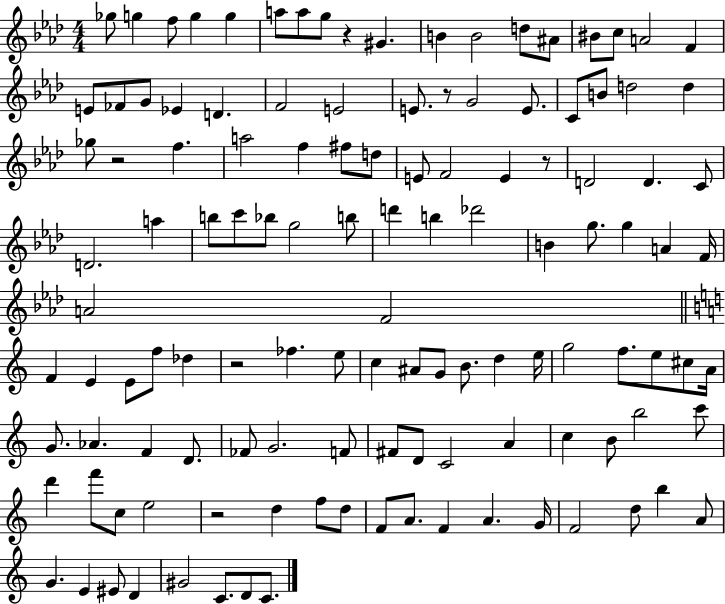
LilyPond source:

{
  \clef treble
  \numericTimeSignature
  \time 4/4
  \key aes \major
  ges''8 g''4 f''8 g''4 g''4 | a''8 a''8 g''8 r4 gis'4. | b'4 b'2 d''8 ais'8 | bis'8 c''8 a'2 f'4 | \break e'8 fes'8 g'8 ees'4 d'4. | f'2 e'2 | e'8. r8 g'2 e'8. | c'8 b'8 d''2 d''4 | \break ges''8 r2 f''4. | a''2 f''4 fis''8 d''8 | e'8 f'2 e'4 r8 | d'2 d'4. c'8 | \break d'2. a''4 | b''8 c'''8 bes''8 g''2 b''8 | d'''4 b''4 des'''2 | b'4 g''8. g''4 a'4 f'16 | \break a'2 f'2 | \bar "||" \break \key c \major f'4 e'4 e'8 f''8 des''4 | r2 fes''4. e''8 | c''4 ais'8 g'8 b'8. d''4 e''16 | g''2 f''8. e''8 cis''8 a'16 | \break g'8. aes'4. f'4 d'8. | fes'8 g'2. f'8 | fis'8 d'8 c'2 a'4 | c''4 b'8 b''2 c'''8 | \break d'''4 f'''8 c''8 e''2 | r2 d''4 f''8 d''8 | f'8 a'8. f'4 a'4. g'16 | f'2 d''8 b''4 a'8 | \break g'4. e'4 eis'8 d'4 | gis'2 c'8. d'8 c'8. | \bar "|."
}